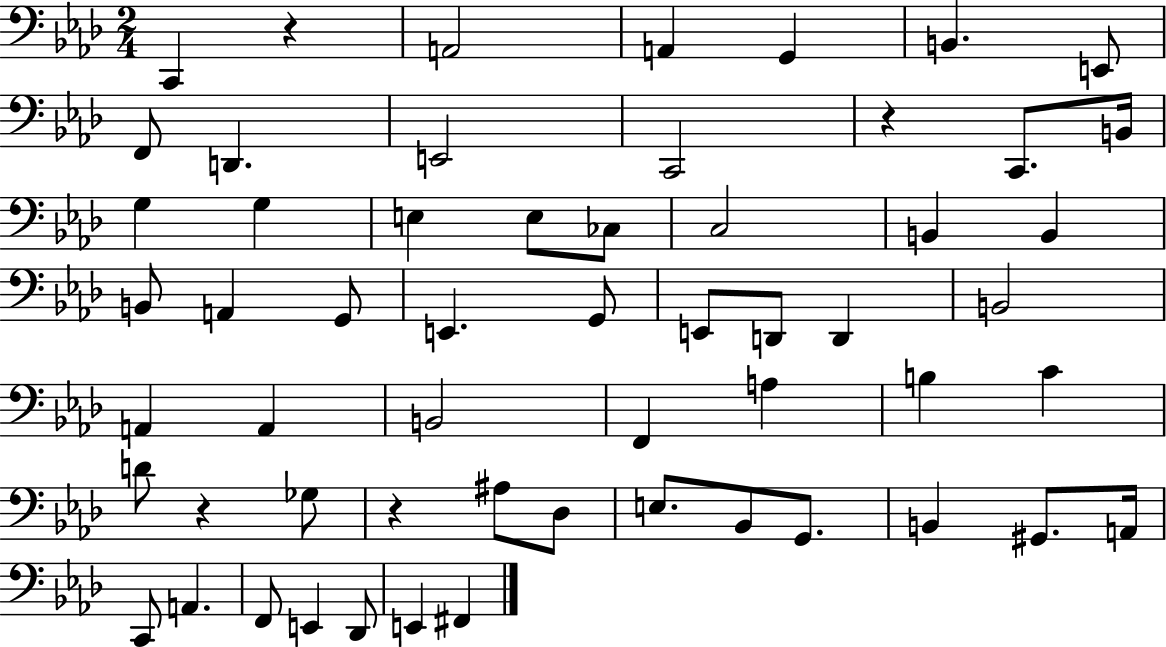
{
  \clef bass
  \numericTimeSignature
  \time 2/4
  \key aes \major
  c,4 r4 | a,2 | a,4 g,4 | b,4. e,8 | \break f,8 d,4. | e,2 | c,2 | r4 c,8. b,16 | \break g4 g4 | e4 e8 ces8 | c2 | b,4 b,4 | \break b,8 a,4 g,8 | e,4. g,8 | e,8 d,8 d,4 | b,2 | \break a,4 a,4 | b,2 | f,4 a4 | b4 c'4 | \break d'8 r4 ges8 | r4 ais8 des8 | e8. bes,8 g,8. | b,4 gis,8. a,16 | \break c,8 a,4. | f,8 e,4 des,8 | e,4 fis,4 | \bar "|."
}